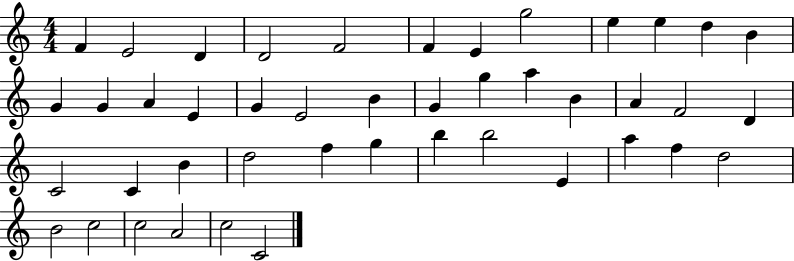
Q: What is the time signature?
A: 4/4